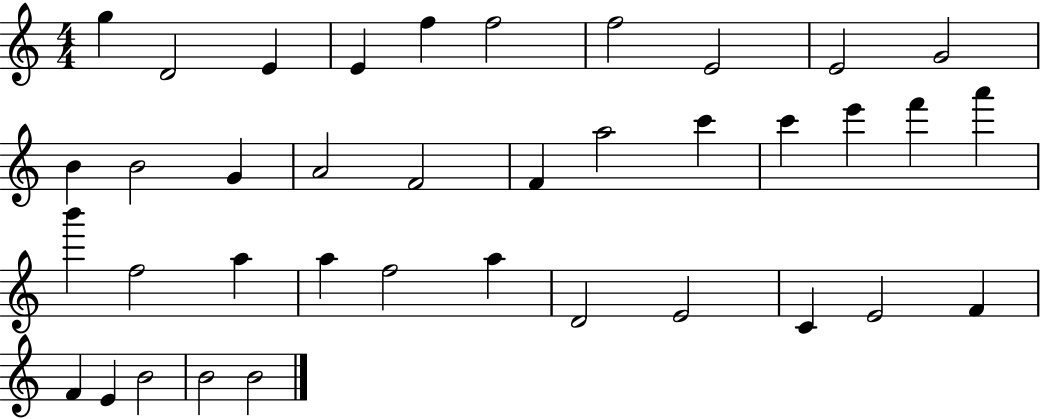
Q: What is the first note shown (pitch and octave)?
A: G5